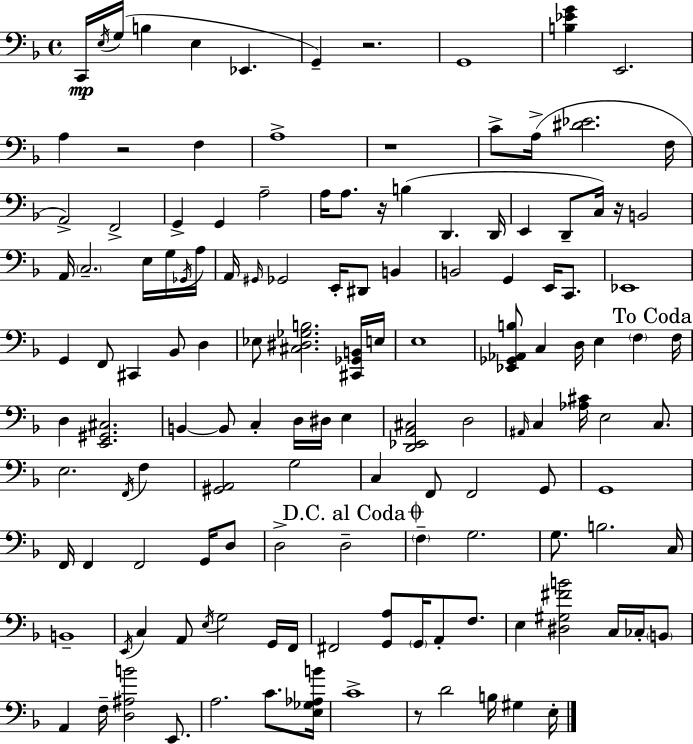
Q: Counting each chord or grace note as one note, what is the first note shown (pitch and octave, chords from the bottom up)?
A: C2